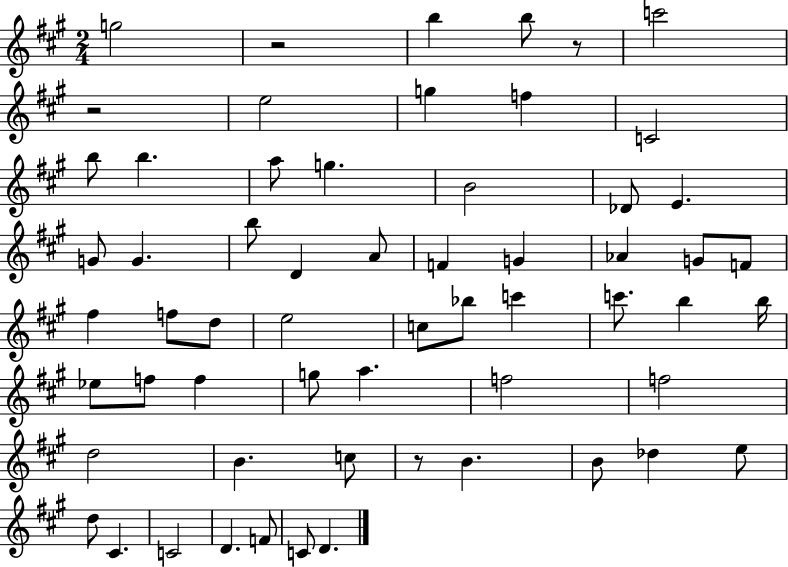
X:1
T:
M:2/4
L:1/8
K:A
=g4 | z4 | b2 b z | =c'4 |
z4 | e4 | =g2 =f2 | =C4 |
b b3 | a =g3 | B4 | _D E3 |
=G =G3 | b D2 A | =F2 =G2 | _A2 =G =F |
f2 =f d | e4 | =c _b =c'2 | =c'3/2 b2 b/2 |
_e =f =f2 | =g a3 | =f4 | =f4 |
d4 | B3 =c | z B3 | B _d2 e |
d C3 | =C4 | D3 =F | =C D3 |]